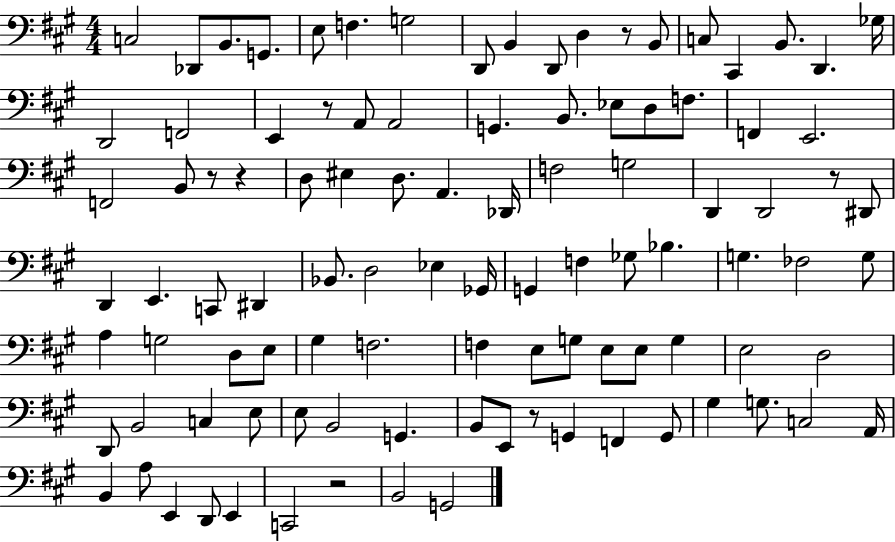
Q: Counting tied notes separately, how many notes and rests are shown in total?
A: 101